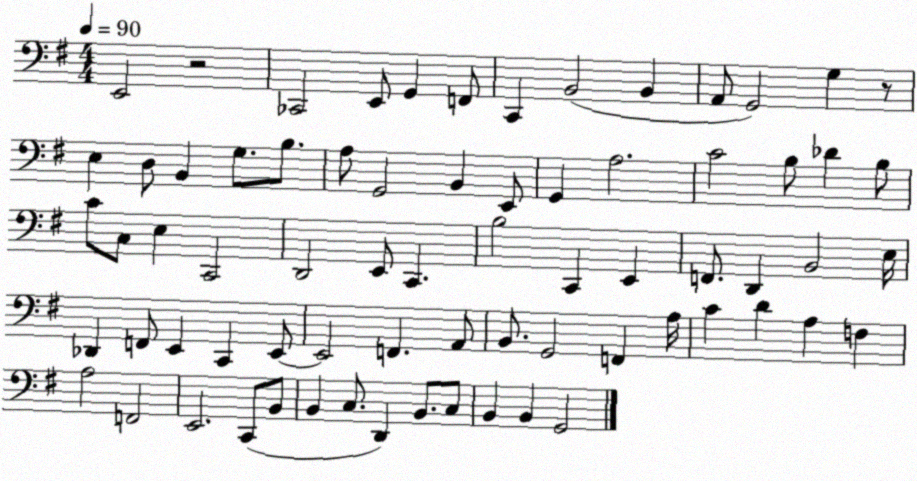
X:1
T:
M:4/4
L:1/8
Q:1/4=90
K:G clef=bass
E,,4 z4 | _C,,4 E,, G,,2 =F,, | C,,2 (B,,4 B,,2 | A,, G,,4) G,2 z |
E,2 D, B,,2 G,3/2 B,3/2 | A, G,,4 B,,2 E,, | G,,2 A,6 | C4 B, _D2 B, |
C C, E,2 C,,4 | D,,4 E,, C,,3 | B,4 C,,2 E,,2 | =F,,3/2 D,,2 B,,4 E,/2 |
_D,,2 =F,, E,,2 C,,2 E,,- | E,,4 =F,,3 A,, | B,,3/2 G,,4 =F,,2 A,/2 | C2 D2 A,2 =F,2 |
A,4 =F,,4 | E,,6 (C,, B,, | B,,2 C,3/2 D,,2) B,,3/2 C, | B,,2 B,,2 G,,4 |]